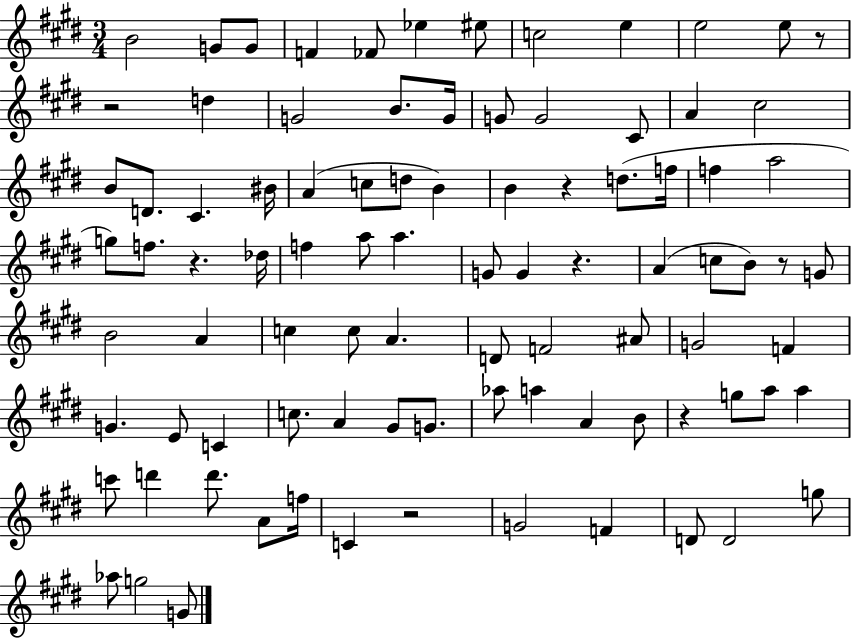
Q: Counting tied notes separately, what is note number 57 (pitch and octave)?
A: E4